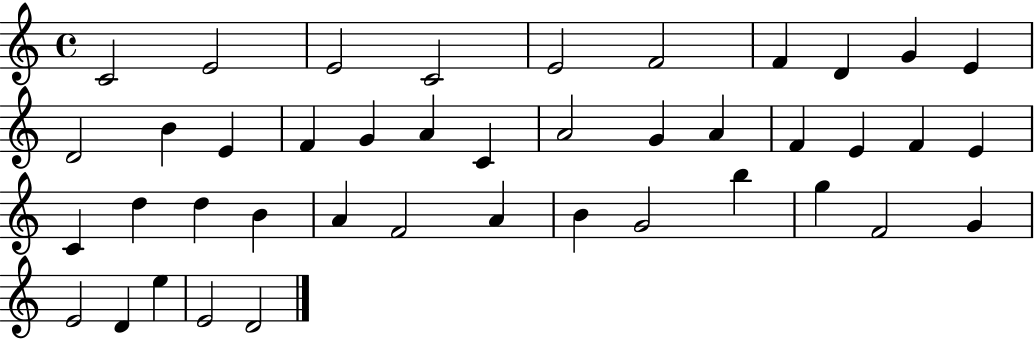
X:1
T:
M:C
L:1/8
K:C
C4 E4 | E4 C4 | E4 F4 | F2 D2 G2 E2 |
D4 B2 E2 | F2 G2 A2 C2 | A4 G2 A2 | F2 E2 F2 E2 |
C2 d2 d2 B2 | A2 F4 A2 | B2 G4 b2 | g2 F4 G2 |
E4 D2 e2 | E4 D4 |]